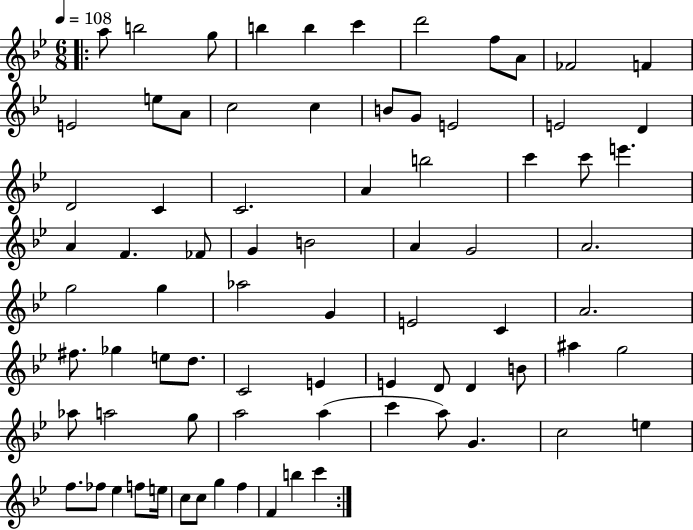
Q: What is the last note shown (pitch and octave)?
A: C6